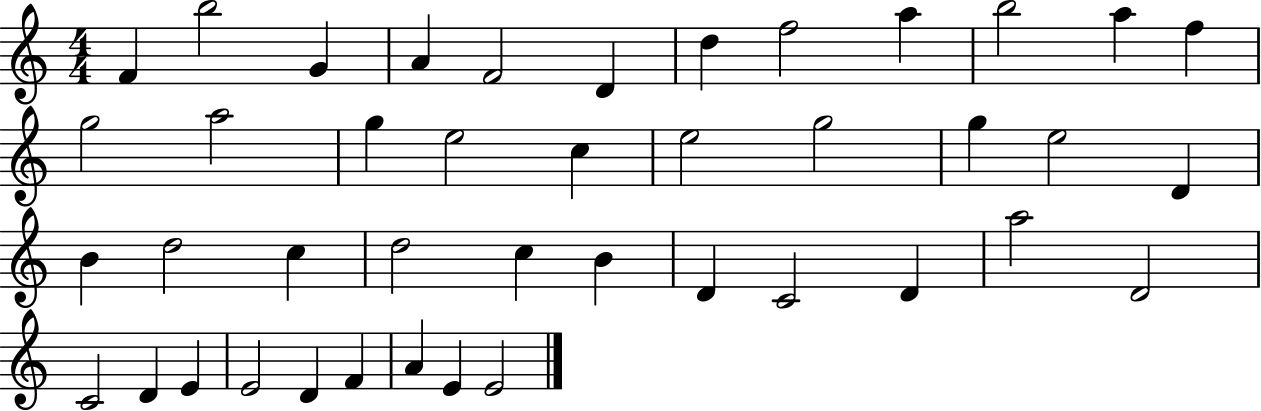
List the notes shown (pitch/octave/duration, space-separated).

F4/q B5/h G4/q A4/q F4/h D4/q D5/q F5/h A5/q B5/h A5/q F5/q G5/h A5/h G5/q E5/h C5/q E5/h G5/h G5/q E5/h D4/q B4/q D5/h C5/q D5/h C5/q B4/q D4/q C4/h D4/q A5/h D4/h C4/h D4/q E4/q E4/h D4/q F4/q A4/q E4/q E4/h